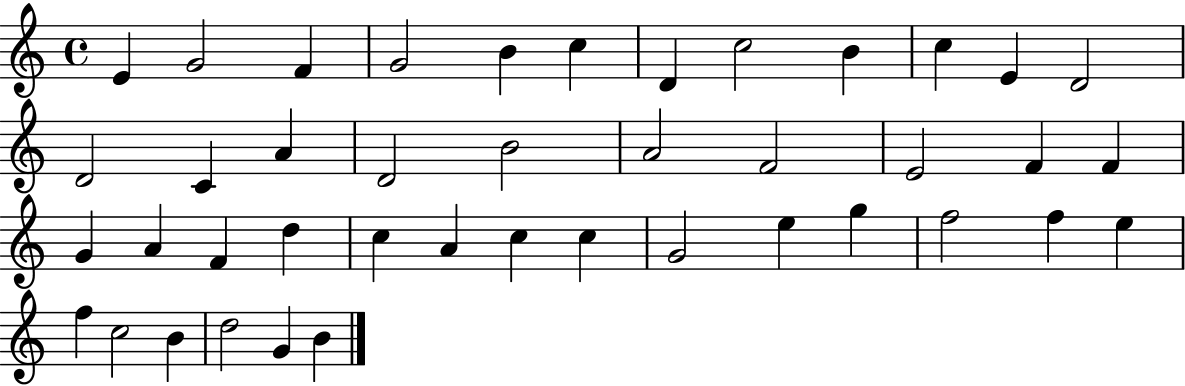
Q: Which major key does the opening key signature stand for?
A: C major